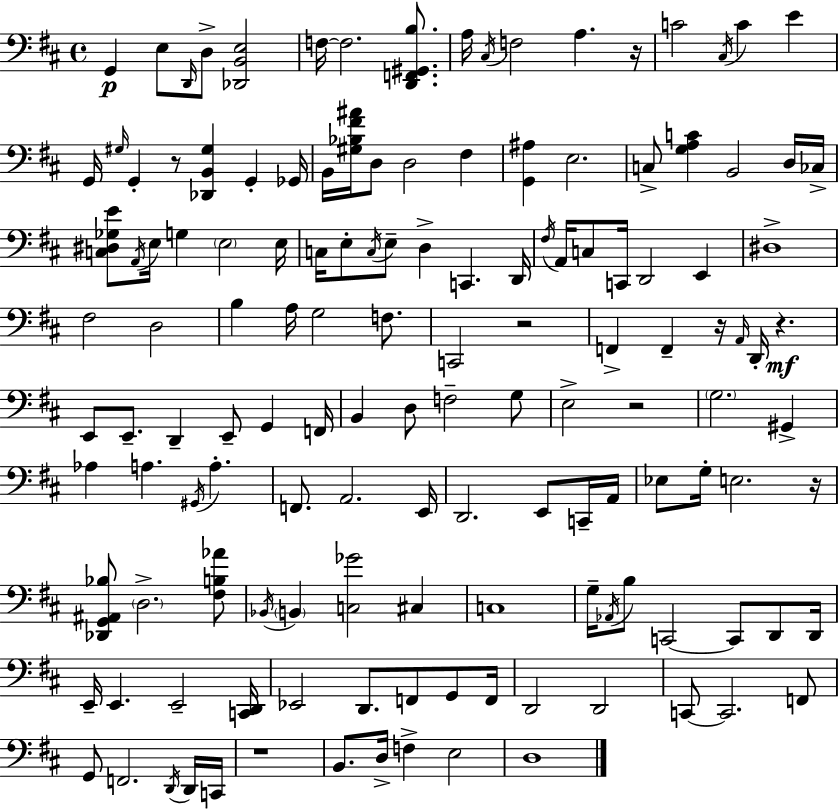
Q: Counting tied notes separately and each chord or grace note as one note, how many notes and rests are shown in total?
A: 139